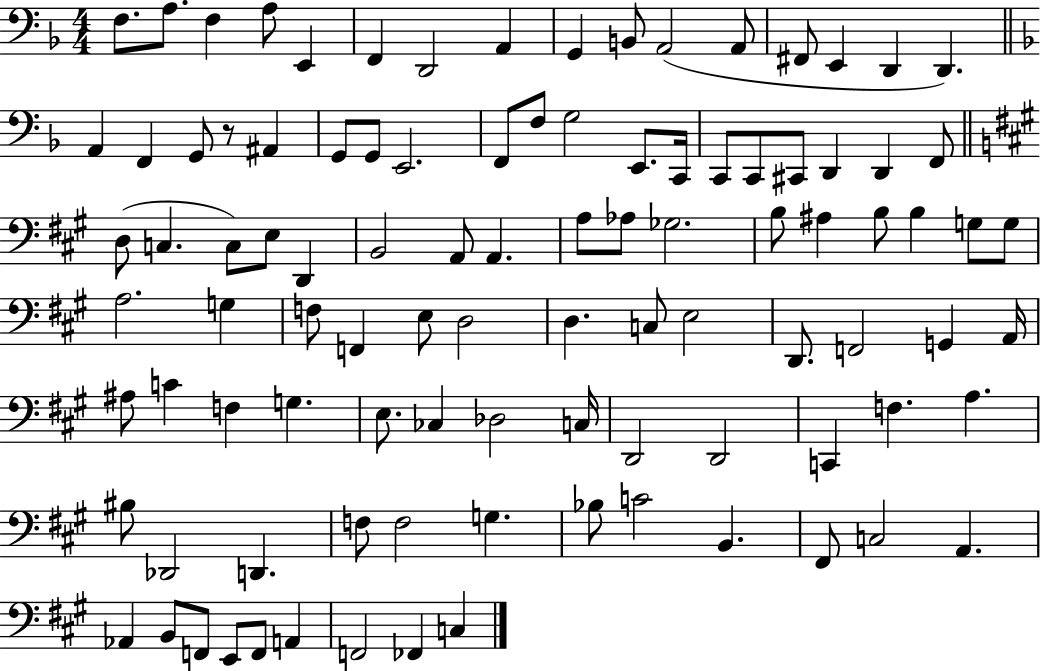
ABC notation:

X:1
T:
M:4/4
L:1/8
K:F clef=bass
F,3/2 A,3/2 F,2 A, E,,2 | F,,2 D,,4 A,,2 | G,,2 =B,, (A,,4 A,, | ^F,, E,,2 D,,2 D,,3) ||
K:F clef=bass
A,,2 F,,2 G,, z ^A,,2 | G,, G,, E,,6 | F,, F, G,4 E,,3/2 C,,/2 | C,, C,, ^C,, D,,2 D,,2 F,, ||
K:A clef=bass
(D, =C,3 =C,) E, D,,2 | B,,4 A,, A,,3 | A, _A, _G,6 | B, ^A,2 B, B,2 =G, =G, |
A,6 =G,2 | =F, =F,,2 E, D,4 | D,3 =C, E,4 | D,,3/2 =F,,4 =G,,2 A,,/2 |
^A, =C2 =F,2 =G,3 | E,3/2 _C,2 _D,4 =C,/2 | D,,4 D,,4 | =C,,2 =F,3 A,3 |
^B, _D,,4 =D,,3 | =F, =F,4 =G,3 | _B, =C4 =B,,3 | F,, =C,4 A,,3 |
_A,,2 B,, =F,, E,, =F,, =A,,2 | =F,,4 _F,,2 =C,2 |]